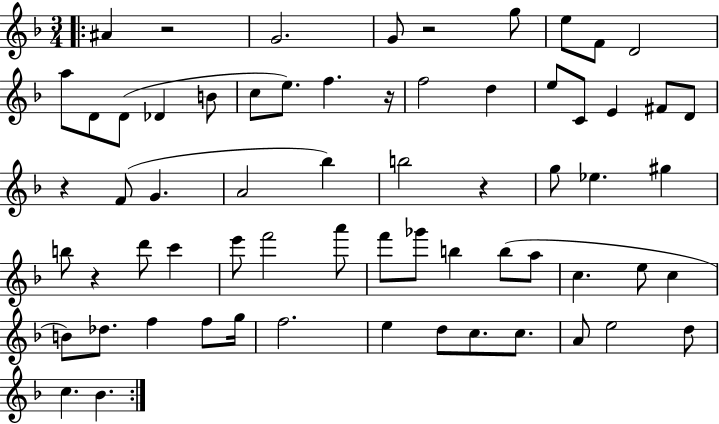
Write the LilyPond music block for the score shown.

{
  \clef treble
  \numericTimeSignature
  \time 3/4
  \key f \major
  \repeat volta 2 { \bar ".|:" ais'4 r2 | g'2. | g'8 r2 g''8 | e''8 f'8 d'2 | \break a''8 d'8 d'8( des'4 b'8 | c''8 e''8.) f''4. r16 | f''2 d''4 | e''8 c'8 e'4 fis'8 d'8 | \break r4 f'8( g'4. | a'2 bes''4) | b''2 r4 | g''8 ees''4. gis''4 | \break b''8 r4 d'''8 c'''4 | e'''8 f'''2 a'''8 | f'''8 ges'''8 b''4 b''8( a''8 | c''4. e''8 c''4 | \break b'8) des''8. f''4 f''8 g''16 | f''2. | e''4 d''8 c''8. c''8. | a'8 e''2 d''8 | \break c''4. bes'4. | }
}